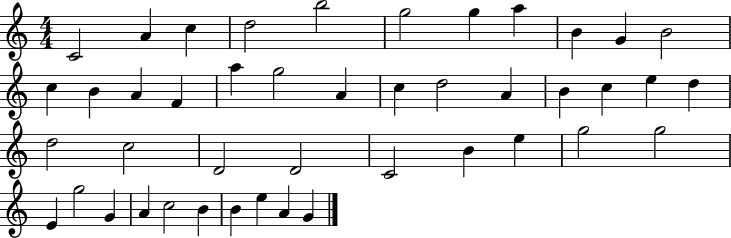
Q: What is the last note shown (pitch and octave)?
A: G4